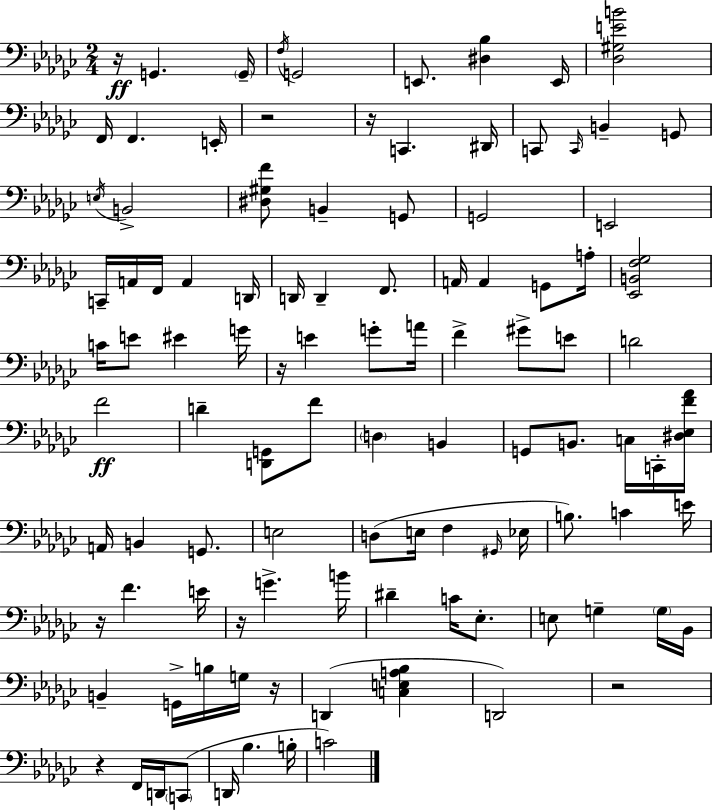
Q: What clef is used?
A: bass